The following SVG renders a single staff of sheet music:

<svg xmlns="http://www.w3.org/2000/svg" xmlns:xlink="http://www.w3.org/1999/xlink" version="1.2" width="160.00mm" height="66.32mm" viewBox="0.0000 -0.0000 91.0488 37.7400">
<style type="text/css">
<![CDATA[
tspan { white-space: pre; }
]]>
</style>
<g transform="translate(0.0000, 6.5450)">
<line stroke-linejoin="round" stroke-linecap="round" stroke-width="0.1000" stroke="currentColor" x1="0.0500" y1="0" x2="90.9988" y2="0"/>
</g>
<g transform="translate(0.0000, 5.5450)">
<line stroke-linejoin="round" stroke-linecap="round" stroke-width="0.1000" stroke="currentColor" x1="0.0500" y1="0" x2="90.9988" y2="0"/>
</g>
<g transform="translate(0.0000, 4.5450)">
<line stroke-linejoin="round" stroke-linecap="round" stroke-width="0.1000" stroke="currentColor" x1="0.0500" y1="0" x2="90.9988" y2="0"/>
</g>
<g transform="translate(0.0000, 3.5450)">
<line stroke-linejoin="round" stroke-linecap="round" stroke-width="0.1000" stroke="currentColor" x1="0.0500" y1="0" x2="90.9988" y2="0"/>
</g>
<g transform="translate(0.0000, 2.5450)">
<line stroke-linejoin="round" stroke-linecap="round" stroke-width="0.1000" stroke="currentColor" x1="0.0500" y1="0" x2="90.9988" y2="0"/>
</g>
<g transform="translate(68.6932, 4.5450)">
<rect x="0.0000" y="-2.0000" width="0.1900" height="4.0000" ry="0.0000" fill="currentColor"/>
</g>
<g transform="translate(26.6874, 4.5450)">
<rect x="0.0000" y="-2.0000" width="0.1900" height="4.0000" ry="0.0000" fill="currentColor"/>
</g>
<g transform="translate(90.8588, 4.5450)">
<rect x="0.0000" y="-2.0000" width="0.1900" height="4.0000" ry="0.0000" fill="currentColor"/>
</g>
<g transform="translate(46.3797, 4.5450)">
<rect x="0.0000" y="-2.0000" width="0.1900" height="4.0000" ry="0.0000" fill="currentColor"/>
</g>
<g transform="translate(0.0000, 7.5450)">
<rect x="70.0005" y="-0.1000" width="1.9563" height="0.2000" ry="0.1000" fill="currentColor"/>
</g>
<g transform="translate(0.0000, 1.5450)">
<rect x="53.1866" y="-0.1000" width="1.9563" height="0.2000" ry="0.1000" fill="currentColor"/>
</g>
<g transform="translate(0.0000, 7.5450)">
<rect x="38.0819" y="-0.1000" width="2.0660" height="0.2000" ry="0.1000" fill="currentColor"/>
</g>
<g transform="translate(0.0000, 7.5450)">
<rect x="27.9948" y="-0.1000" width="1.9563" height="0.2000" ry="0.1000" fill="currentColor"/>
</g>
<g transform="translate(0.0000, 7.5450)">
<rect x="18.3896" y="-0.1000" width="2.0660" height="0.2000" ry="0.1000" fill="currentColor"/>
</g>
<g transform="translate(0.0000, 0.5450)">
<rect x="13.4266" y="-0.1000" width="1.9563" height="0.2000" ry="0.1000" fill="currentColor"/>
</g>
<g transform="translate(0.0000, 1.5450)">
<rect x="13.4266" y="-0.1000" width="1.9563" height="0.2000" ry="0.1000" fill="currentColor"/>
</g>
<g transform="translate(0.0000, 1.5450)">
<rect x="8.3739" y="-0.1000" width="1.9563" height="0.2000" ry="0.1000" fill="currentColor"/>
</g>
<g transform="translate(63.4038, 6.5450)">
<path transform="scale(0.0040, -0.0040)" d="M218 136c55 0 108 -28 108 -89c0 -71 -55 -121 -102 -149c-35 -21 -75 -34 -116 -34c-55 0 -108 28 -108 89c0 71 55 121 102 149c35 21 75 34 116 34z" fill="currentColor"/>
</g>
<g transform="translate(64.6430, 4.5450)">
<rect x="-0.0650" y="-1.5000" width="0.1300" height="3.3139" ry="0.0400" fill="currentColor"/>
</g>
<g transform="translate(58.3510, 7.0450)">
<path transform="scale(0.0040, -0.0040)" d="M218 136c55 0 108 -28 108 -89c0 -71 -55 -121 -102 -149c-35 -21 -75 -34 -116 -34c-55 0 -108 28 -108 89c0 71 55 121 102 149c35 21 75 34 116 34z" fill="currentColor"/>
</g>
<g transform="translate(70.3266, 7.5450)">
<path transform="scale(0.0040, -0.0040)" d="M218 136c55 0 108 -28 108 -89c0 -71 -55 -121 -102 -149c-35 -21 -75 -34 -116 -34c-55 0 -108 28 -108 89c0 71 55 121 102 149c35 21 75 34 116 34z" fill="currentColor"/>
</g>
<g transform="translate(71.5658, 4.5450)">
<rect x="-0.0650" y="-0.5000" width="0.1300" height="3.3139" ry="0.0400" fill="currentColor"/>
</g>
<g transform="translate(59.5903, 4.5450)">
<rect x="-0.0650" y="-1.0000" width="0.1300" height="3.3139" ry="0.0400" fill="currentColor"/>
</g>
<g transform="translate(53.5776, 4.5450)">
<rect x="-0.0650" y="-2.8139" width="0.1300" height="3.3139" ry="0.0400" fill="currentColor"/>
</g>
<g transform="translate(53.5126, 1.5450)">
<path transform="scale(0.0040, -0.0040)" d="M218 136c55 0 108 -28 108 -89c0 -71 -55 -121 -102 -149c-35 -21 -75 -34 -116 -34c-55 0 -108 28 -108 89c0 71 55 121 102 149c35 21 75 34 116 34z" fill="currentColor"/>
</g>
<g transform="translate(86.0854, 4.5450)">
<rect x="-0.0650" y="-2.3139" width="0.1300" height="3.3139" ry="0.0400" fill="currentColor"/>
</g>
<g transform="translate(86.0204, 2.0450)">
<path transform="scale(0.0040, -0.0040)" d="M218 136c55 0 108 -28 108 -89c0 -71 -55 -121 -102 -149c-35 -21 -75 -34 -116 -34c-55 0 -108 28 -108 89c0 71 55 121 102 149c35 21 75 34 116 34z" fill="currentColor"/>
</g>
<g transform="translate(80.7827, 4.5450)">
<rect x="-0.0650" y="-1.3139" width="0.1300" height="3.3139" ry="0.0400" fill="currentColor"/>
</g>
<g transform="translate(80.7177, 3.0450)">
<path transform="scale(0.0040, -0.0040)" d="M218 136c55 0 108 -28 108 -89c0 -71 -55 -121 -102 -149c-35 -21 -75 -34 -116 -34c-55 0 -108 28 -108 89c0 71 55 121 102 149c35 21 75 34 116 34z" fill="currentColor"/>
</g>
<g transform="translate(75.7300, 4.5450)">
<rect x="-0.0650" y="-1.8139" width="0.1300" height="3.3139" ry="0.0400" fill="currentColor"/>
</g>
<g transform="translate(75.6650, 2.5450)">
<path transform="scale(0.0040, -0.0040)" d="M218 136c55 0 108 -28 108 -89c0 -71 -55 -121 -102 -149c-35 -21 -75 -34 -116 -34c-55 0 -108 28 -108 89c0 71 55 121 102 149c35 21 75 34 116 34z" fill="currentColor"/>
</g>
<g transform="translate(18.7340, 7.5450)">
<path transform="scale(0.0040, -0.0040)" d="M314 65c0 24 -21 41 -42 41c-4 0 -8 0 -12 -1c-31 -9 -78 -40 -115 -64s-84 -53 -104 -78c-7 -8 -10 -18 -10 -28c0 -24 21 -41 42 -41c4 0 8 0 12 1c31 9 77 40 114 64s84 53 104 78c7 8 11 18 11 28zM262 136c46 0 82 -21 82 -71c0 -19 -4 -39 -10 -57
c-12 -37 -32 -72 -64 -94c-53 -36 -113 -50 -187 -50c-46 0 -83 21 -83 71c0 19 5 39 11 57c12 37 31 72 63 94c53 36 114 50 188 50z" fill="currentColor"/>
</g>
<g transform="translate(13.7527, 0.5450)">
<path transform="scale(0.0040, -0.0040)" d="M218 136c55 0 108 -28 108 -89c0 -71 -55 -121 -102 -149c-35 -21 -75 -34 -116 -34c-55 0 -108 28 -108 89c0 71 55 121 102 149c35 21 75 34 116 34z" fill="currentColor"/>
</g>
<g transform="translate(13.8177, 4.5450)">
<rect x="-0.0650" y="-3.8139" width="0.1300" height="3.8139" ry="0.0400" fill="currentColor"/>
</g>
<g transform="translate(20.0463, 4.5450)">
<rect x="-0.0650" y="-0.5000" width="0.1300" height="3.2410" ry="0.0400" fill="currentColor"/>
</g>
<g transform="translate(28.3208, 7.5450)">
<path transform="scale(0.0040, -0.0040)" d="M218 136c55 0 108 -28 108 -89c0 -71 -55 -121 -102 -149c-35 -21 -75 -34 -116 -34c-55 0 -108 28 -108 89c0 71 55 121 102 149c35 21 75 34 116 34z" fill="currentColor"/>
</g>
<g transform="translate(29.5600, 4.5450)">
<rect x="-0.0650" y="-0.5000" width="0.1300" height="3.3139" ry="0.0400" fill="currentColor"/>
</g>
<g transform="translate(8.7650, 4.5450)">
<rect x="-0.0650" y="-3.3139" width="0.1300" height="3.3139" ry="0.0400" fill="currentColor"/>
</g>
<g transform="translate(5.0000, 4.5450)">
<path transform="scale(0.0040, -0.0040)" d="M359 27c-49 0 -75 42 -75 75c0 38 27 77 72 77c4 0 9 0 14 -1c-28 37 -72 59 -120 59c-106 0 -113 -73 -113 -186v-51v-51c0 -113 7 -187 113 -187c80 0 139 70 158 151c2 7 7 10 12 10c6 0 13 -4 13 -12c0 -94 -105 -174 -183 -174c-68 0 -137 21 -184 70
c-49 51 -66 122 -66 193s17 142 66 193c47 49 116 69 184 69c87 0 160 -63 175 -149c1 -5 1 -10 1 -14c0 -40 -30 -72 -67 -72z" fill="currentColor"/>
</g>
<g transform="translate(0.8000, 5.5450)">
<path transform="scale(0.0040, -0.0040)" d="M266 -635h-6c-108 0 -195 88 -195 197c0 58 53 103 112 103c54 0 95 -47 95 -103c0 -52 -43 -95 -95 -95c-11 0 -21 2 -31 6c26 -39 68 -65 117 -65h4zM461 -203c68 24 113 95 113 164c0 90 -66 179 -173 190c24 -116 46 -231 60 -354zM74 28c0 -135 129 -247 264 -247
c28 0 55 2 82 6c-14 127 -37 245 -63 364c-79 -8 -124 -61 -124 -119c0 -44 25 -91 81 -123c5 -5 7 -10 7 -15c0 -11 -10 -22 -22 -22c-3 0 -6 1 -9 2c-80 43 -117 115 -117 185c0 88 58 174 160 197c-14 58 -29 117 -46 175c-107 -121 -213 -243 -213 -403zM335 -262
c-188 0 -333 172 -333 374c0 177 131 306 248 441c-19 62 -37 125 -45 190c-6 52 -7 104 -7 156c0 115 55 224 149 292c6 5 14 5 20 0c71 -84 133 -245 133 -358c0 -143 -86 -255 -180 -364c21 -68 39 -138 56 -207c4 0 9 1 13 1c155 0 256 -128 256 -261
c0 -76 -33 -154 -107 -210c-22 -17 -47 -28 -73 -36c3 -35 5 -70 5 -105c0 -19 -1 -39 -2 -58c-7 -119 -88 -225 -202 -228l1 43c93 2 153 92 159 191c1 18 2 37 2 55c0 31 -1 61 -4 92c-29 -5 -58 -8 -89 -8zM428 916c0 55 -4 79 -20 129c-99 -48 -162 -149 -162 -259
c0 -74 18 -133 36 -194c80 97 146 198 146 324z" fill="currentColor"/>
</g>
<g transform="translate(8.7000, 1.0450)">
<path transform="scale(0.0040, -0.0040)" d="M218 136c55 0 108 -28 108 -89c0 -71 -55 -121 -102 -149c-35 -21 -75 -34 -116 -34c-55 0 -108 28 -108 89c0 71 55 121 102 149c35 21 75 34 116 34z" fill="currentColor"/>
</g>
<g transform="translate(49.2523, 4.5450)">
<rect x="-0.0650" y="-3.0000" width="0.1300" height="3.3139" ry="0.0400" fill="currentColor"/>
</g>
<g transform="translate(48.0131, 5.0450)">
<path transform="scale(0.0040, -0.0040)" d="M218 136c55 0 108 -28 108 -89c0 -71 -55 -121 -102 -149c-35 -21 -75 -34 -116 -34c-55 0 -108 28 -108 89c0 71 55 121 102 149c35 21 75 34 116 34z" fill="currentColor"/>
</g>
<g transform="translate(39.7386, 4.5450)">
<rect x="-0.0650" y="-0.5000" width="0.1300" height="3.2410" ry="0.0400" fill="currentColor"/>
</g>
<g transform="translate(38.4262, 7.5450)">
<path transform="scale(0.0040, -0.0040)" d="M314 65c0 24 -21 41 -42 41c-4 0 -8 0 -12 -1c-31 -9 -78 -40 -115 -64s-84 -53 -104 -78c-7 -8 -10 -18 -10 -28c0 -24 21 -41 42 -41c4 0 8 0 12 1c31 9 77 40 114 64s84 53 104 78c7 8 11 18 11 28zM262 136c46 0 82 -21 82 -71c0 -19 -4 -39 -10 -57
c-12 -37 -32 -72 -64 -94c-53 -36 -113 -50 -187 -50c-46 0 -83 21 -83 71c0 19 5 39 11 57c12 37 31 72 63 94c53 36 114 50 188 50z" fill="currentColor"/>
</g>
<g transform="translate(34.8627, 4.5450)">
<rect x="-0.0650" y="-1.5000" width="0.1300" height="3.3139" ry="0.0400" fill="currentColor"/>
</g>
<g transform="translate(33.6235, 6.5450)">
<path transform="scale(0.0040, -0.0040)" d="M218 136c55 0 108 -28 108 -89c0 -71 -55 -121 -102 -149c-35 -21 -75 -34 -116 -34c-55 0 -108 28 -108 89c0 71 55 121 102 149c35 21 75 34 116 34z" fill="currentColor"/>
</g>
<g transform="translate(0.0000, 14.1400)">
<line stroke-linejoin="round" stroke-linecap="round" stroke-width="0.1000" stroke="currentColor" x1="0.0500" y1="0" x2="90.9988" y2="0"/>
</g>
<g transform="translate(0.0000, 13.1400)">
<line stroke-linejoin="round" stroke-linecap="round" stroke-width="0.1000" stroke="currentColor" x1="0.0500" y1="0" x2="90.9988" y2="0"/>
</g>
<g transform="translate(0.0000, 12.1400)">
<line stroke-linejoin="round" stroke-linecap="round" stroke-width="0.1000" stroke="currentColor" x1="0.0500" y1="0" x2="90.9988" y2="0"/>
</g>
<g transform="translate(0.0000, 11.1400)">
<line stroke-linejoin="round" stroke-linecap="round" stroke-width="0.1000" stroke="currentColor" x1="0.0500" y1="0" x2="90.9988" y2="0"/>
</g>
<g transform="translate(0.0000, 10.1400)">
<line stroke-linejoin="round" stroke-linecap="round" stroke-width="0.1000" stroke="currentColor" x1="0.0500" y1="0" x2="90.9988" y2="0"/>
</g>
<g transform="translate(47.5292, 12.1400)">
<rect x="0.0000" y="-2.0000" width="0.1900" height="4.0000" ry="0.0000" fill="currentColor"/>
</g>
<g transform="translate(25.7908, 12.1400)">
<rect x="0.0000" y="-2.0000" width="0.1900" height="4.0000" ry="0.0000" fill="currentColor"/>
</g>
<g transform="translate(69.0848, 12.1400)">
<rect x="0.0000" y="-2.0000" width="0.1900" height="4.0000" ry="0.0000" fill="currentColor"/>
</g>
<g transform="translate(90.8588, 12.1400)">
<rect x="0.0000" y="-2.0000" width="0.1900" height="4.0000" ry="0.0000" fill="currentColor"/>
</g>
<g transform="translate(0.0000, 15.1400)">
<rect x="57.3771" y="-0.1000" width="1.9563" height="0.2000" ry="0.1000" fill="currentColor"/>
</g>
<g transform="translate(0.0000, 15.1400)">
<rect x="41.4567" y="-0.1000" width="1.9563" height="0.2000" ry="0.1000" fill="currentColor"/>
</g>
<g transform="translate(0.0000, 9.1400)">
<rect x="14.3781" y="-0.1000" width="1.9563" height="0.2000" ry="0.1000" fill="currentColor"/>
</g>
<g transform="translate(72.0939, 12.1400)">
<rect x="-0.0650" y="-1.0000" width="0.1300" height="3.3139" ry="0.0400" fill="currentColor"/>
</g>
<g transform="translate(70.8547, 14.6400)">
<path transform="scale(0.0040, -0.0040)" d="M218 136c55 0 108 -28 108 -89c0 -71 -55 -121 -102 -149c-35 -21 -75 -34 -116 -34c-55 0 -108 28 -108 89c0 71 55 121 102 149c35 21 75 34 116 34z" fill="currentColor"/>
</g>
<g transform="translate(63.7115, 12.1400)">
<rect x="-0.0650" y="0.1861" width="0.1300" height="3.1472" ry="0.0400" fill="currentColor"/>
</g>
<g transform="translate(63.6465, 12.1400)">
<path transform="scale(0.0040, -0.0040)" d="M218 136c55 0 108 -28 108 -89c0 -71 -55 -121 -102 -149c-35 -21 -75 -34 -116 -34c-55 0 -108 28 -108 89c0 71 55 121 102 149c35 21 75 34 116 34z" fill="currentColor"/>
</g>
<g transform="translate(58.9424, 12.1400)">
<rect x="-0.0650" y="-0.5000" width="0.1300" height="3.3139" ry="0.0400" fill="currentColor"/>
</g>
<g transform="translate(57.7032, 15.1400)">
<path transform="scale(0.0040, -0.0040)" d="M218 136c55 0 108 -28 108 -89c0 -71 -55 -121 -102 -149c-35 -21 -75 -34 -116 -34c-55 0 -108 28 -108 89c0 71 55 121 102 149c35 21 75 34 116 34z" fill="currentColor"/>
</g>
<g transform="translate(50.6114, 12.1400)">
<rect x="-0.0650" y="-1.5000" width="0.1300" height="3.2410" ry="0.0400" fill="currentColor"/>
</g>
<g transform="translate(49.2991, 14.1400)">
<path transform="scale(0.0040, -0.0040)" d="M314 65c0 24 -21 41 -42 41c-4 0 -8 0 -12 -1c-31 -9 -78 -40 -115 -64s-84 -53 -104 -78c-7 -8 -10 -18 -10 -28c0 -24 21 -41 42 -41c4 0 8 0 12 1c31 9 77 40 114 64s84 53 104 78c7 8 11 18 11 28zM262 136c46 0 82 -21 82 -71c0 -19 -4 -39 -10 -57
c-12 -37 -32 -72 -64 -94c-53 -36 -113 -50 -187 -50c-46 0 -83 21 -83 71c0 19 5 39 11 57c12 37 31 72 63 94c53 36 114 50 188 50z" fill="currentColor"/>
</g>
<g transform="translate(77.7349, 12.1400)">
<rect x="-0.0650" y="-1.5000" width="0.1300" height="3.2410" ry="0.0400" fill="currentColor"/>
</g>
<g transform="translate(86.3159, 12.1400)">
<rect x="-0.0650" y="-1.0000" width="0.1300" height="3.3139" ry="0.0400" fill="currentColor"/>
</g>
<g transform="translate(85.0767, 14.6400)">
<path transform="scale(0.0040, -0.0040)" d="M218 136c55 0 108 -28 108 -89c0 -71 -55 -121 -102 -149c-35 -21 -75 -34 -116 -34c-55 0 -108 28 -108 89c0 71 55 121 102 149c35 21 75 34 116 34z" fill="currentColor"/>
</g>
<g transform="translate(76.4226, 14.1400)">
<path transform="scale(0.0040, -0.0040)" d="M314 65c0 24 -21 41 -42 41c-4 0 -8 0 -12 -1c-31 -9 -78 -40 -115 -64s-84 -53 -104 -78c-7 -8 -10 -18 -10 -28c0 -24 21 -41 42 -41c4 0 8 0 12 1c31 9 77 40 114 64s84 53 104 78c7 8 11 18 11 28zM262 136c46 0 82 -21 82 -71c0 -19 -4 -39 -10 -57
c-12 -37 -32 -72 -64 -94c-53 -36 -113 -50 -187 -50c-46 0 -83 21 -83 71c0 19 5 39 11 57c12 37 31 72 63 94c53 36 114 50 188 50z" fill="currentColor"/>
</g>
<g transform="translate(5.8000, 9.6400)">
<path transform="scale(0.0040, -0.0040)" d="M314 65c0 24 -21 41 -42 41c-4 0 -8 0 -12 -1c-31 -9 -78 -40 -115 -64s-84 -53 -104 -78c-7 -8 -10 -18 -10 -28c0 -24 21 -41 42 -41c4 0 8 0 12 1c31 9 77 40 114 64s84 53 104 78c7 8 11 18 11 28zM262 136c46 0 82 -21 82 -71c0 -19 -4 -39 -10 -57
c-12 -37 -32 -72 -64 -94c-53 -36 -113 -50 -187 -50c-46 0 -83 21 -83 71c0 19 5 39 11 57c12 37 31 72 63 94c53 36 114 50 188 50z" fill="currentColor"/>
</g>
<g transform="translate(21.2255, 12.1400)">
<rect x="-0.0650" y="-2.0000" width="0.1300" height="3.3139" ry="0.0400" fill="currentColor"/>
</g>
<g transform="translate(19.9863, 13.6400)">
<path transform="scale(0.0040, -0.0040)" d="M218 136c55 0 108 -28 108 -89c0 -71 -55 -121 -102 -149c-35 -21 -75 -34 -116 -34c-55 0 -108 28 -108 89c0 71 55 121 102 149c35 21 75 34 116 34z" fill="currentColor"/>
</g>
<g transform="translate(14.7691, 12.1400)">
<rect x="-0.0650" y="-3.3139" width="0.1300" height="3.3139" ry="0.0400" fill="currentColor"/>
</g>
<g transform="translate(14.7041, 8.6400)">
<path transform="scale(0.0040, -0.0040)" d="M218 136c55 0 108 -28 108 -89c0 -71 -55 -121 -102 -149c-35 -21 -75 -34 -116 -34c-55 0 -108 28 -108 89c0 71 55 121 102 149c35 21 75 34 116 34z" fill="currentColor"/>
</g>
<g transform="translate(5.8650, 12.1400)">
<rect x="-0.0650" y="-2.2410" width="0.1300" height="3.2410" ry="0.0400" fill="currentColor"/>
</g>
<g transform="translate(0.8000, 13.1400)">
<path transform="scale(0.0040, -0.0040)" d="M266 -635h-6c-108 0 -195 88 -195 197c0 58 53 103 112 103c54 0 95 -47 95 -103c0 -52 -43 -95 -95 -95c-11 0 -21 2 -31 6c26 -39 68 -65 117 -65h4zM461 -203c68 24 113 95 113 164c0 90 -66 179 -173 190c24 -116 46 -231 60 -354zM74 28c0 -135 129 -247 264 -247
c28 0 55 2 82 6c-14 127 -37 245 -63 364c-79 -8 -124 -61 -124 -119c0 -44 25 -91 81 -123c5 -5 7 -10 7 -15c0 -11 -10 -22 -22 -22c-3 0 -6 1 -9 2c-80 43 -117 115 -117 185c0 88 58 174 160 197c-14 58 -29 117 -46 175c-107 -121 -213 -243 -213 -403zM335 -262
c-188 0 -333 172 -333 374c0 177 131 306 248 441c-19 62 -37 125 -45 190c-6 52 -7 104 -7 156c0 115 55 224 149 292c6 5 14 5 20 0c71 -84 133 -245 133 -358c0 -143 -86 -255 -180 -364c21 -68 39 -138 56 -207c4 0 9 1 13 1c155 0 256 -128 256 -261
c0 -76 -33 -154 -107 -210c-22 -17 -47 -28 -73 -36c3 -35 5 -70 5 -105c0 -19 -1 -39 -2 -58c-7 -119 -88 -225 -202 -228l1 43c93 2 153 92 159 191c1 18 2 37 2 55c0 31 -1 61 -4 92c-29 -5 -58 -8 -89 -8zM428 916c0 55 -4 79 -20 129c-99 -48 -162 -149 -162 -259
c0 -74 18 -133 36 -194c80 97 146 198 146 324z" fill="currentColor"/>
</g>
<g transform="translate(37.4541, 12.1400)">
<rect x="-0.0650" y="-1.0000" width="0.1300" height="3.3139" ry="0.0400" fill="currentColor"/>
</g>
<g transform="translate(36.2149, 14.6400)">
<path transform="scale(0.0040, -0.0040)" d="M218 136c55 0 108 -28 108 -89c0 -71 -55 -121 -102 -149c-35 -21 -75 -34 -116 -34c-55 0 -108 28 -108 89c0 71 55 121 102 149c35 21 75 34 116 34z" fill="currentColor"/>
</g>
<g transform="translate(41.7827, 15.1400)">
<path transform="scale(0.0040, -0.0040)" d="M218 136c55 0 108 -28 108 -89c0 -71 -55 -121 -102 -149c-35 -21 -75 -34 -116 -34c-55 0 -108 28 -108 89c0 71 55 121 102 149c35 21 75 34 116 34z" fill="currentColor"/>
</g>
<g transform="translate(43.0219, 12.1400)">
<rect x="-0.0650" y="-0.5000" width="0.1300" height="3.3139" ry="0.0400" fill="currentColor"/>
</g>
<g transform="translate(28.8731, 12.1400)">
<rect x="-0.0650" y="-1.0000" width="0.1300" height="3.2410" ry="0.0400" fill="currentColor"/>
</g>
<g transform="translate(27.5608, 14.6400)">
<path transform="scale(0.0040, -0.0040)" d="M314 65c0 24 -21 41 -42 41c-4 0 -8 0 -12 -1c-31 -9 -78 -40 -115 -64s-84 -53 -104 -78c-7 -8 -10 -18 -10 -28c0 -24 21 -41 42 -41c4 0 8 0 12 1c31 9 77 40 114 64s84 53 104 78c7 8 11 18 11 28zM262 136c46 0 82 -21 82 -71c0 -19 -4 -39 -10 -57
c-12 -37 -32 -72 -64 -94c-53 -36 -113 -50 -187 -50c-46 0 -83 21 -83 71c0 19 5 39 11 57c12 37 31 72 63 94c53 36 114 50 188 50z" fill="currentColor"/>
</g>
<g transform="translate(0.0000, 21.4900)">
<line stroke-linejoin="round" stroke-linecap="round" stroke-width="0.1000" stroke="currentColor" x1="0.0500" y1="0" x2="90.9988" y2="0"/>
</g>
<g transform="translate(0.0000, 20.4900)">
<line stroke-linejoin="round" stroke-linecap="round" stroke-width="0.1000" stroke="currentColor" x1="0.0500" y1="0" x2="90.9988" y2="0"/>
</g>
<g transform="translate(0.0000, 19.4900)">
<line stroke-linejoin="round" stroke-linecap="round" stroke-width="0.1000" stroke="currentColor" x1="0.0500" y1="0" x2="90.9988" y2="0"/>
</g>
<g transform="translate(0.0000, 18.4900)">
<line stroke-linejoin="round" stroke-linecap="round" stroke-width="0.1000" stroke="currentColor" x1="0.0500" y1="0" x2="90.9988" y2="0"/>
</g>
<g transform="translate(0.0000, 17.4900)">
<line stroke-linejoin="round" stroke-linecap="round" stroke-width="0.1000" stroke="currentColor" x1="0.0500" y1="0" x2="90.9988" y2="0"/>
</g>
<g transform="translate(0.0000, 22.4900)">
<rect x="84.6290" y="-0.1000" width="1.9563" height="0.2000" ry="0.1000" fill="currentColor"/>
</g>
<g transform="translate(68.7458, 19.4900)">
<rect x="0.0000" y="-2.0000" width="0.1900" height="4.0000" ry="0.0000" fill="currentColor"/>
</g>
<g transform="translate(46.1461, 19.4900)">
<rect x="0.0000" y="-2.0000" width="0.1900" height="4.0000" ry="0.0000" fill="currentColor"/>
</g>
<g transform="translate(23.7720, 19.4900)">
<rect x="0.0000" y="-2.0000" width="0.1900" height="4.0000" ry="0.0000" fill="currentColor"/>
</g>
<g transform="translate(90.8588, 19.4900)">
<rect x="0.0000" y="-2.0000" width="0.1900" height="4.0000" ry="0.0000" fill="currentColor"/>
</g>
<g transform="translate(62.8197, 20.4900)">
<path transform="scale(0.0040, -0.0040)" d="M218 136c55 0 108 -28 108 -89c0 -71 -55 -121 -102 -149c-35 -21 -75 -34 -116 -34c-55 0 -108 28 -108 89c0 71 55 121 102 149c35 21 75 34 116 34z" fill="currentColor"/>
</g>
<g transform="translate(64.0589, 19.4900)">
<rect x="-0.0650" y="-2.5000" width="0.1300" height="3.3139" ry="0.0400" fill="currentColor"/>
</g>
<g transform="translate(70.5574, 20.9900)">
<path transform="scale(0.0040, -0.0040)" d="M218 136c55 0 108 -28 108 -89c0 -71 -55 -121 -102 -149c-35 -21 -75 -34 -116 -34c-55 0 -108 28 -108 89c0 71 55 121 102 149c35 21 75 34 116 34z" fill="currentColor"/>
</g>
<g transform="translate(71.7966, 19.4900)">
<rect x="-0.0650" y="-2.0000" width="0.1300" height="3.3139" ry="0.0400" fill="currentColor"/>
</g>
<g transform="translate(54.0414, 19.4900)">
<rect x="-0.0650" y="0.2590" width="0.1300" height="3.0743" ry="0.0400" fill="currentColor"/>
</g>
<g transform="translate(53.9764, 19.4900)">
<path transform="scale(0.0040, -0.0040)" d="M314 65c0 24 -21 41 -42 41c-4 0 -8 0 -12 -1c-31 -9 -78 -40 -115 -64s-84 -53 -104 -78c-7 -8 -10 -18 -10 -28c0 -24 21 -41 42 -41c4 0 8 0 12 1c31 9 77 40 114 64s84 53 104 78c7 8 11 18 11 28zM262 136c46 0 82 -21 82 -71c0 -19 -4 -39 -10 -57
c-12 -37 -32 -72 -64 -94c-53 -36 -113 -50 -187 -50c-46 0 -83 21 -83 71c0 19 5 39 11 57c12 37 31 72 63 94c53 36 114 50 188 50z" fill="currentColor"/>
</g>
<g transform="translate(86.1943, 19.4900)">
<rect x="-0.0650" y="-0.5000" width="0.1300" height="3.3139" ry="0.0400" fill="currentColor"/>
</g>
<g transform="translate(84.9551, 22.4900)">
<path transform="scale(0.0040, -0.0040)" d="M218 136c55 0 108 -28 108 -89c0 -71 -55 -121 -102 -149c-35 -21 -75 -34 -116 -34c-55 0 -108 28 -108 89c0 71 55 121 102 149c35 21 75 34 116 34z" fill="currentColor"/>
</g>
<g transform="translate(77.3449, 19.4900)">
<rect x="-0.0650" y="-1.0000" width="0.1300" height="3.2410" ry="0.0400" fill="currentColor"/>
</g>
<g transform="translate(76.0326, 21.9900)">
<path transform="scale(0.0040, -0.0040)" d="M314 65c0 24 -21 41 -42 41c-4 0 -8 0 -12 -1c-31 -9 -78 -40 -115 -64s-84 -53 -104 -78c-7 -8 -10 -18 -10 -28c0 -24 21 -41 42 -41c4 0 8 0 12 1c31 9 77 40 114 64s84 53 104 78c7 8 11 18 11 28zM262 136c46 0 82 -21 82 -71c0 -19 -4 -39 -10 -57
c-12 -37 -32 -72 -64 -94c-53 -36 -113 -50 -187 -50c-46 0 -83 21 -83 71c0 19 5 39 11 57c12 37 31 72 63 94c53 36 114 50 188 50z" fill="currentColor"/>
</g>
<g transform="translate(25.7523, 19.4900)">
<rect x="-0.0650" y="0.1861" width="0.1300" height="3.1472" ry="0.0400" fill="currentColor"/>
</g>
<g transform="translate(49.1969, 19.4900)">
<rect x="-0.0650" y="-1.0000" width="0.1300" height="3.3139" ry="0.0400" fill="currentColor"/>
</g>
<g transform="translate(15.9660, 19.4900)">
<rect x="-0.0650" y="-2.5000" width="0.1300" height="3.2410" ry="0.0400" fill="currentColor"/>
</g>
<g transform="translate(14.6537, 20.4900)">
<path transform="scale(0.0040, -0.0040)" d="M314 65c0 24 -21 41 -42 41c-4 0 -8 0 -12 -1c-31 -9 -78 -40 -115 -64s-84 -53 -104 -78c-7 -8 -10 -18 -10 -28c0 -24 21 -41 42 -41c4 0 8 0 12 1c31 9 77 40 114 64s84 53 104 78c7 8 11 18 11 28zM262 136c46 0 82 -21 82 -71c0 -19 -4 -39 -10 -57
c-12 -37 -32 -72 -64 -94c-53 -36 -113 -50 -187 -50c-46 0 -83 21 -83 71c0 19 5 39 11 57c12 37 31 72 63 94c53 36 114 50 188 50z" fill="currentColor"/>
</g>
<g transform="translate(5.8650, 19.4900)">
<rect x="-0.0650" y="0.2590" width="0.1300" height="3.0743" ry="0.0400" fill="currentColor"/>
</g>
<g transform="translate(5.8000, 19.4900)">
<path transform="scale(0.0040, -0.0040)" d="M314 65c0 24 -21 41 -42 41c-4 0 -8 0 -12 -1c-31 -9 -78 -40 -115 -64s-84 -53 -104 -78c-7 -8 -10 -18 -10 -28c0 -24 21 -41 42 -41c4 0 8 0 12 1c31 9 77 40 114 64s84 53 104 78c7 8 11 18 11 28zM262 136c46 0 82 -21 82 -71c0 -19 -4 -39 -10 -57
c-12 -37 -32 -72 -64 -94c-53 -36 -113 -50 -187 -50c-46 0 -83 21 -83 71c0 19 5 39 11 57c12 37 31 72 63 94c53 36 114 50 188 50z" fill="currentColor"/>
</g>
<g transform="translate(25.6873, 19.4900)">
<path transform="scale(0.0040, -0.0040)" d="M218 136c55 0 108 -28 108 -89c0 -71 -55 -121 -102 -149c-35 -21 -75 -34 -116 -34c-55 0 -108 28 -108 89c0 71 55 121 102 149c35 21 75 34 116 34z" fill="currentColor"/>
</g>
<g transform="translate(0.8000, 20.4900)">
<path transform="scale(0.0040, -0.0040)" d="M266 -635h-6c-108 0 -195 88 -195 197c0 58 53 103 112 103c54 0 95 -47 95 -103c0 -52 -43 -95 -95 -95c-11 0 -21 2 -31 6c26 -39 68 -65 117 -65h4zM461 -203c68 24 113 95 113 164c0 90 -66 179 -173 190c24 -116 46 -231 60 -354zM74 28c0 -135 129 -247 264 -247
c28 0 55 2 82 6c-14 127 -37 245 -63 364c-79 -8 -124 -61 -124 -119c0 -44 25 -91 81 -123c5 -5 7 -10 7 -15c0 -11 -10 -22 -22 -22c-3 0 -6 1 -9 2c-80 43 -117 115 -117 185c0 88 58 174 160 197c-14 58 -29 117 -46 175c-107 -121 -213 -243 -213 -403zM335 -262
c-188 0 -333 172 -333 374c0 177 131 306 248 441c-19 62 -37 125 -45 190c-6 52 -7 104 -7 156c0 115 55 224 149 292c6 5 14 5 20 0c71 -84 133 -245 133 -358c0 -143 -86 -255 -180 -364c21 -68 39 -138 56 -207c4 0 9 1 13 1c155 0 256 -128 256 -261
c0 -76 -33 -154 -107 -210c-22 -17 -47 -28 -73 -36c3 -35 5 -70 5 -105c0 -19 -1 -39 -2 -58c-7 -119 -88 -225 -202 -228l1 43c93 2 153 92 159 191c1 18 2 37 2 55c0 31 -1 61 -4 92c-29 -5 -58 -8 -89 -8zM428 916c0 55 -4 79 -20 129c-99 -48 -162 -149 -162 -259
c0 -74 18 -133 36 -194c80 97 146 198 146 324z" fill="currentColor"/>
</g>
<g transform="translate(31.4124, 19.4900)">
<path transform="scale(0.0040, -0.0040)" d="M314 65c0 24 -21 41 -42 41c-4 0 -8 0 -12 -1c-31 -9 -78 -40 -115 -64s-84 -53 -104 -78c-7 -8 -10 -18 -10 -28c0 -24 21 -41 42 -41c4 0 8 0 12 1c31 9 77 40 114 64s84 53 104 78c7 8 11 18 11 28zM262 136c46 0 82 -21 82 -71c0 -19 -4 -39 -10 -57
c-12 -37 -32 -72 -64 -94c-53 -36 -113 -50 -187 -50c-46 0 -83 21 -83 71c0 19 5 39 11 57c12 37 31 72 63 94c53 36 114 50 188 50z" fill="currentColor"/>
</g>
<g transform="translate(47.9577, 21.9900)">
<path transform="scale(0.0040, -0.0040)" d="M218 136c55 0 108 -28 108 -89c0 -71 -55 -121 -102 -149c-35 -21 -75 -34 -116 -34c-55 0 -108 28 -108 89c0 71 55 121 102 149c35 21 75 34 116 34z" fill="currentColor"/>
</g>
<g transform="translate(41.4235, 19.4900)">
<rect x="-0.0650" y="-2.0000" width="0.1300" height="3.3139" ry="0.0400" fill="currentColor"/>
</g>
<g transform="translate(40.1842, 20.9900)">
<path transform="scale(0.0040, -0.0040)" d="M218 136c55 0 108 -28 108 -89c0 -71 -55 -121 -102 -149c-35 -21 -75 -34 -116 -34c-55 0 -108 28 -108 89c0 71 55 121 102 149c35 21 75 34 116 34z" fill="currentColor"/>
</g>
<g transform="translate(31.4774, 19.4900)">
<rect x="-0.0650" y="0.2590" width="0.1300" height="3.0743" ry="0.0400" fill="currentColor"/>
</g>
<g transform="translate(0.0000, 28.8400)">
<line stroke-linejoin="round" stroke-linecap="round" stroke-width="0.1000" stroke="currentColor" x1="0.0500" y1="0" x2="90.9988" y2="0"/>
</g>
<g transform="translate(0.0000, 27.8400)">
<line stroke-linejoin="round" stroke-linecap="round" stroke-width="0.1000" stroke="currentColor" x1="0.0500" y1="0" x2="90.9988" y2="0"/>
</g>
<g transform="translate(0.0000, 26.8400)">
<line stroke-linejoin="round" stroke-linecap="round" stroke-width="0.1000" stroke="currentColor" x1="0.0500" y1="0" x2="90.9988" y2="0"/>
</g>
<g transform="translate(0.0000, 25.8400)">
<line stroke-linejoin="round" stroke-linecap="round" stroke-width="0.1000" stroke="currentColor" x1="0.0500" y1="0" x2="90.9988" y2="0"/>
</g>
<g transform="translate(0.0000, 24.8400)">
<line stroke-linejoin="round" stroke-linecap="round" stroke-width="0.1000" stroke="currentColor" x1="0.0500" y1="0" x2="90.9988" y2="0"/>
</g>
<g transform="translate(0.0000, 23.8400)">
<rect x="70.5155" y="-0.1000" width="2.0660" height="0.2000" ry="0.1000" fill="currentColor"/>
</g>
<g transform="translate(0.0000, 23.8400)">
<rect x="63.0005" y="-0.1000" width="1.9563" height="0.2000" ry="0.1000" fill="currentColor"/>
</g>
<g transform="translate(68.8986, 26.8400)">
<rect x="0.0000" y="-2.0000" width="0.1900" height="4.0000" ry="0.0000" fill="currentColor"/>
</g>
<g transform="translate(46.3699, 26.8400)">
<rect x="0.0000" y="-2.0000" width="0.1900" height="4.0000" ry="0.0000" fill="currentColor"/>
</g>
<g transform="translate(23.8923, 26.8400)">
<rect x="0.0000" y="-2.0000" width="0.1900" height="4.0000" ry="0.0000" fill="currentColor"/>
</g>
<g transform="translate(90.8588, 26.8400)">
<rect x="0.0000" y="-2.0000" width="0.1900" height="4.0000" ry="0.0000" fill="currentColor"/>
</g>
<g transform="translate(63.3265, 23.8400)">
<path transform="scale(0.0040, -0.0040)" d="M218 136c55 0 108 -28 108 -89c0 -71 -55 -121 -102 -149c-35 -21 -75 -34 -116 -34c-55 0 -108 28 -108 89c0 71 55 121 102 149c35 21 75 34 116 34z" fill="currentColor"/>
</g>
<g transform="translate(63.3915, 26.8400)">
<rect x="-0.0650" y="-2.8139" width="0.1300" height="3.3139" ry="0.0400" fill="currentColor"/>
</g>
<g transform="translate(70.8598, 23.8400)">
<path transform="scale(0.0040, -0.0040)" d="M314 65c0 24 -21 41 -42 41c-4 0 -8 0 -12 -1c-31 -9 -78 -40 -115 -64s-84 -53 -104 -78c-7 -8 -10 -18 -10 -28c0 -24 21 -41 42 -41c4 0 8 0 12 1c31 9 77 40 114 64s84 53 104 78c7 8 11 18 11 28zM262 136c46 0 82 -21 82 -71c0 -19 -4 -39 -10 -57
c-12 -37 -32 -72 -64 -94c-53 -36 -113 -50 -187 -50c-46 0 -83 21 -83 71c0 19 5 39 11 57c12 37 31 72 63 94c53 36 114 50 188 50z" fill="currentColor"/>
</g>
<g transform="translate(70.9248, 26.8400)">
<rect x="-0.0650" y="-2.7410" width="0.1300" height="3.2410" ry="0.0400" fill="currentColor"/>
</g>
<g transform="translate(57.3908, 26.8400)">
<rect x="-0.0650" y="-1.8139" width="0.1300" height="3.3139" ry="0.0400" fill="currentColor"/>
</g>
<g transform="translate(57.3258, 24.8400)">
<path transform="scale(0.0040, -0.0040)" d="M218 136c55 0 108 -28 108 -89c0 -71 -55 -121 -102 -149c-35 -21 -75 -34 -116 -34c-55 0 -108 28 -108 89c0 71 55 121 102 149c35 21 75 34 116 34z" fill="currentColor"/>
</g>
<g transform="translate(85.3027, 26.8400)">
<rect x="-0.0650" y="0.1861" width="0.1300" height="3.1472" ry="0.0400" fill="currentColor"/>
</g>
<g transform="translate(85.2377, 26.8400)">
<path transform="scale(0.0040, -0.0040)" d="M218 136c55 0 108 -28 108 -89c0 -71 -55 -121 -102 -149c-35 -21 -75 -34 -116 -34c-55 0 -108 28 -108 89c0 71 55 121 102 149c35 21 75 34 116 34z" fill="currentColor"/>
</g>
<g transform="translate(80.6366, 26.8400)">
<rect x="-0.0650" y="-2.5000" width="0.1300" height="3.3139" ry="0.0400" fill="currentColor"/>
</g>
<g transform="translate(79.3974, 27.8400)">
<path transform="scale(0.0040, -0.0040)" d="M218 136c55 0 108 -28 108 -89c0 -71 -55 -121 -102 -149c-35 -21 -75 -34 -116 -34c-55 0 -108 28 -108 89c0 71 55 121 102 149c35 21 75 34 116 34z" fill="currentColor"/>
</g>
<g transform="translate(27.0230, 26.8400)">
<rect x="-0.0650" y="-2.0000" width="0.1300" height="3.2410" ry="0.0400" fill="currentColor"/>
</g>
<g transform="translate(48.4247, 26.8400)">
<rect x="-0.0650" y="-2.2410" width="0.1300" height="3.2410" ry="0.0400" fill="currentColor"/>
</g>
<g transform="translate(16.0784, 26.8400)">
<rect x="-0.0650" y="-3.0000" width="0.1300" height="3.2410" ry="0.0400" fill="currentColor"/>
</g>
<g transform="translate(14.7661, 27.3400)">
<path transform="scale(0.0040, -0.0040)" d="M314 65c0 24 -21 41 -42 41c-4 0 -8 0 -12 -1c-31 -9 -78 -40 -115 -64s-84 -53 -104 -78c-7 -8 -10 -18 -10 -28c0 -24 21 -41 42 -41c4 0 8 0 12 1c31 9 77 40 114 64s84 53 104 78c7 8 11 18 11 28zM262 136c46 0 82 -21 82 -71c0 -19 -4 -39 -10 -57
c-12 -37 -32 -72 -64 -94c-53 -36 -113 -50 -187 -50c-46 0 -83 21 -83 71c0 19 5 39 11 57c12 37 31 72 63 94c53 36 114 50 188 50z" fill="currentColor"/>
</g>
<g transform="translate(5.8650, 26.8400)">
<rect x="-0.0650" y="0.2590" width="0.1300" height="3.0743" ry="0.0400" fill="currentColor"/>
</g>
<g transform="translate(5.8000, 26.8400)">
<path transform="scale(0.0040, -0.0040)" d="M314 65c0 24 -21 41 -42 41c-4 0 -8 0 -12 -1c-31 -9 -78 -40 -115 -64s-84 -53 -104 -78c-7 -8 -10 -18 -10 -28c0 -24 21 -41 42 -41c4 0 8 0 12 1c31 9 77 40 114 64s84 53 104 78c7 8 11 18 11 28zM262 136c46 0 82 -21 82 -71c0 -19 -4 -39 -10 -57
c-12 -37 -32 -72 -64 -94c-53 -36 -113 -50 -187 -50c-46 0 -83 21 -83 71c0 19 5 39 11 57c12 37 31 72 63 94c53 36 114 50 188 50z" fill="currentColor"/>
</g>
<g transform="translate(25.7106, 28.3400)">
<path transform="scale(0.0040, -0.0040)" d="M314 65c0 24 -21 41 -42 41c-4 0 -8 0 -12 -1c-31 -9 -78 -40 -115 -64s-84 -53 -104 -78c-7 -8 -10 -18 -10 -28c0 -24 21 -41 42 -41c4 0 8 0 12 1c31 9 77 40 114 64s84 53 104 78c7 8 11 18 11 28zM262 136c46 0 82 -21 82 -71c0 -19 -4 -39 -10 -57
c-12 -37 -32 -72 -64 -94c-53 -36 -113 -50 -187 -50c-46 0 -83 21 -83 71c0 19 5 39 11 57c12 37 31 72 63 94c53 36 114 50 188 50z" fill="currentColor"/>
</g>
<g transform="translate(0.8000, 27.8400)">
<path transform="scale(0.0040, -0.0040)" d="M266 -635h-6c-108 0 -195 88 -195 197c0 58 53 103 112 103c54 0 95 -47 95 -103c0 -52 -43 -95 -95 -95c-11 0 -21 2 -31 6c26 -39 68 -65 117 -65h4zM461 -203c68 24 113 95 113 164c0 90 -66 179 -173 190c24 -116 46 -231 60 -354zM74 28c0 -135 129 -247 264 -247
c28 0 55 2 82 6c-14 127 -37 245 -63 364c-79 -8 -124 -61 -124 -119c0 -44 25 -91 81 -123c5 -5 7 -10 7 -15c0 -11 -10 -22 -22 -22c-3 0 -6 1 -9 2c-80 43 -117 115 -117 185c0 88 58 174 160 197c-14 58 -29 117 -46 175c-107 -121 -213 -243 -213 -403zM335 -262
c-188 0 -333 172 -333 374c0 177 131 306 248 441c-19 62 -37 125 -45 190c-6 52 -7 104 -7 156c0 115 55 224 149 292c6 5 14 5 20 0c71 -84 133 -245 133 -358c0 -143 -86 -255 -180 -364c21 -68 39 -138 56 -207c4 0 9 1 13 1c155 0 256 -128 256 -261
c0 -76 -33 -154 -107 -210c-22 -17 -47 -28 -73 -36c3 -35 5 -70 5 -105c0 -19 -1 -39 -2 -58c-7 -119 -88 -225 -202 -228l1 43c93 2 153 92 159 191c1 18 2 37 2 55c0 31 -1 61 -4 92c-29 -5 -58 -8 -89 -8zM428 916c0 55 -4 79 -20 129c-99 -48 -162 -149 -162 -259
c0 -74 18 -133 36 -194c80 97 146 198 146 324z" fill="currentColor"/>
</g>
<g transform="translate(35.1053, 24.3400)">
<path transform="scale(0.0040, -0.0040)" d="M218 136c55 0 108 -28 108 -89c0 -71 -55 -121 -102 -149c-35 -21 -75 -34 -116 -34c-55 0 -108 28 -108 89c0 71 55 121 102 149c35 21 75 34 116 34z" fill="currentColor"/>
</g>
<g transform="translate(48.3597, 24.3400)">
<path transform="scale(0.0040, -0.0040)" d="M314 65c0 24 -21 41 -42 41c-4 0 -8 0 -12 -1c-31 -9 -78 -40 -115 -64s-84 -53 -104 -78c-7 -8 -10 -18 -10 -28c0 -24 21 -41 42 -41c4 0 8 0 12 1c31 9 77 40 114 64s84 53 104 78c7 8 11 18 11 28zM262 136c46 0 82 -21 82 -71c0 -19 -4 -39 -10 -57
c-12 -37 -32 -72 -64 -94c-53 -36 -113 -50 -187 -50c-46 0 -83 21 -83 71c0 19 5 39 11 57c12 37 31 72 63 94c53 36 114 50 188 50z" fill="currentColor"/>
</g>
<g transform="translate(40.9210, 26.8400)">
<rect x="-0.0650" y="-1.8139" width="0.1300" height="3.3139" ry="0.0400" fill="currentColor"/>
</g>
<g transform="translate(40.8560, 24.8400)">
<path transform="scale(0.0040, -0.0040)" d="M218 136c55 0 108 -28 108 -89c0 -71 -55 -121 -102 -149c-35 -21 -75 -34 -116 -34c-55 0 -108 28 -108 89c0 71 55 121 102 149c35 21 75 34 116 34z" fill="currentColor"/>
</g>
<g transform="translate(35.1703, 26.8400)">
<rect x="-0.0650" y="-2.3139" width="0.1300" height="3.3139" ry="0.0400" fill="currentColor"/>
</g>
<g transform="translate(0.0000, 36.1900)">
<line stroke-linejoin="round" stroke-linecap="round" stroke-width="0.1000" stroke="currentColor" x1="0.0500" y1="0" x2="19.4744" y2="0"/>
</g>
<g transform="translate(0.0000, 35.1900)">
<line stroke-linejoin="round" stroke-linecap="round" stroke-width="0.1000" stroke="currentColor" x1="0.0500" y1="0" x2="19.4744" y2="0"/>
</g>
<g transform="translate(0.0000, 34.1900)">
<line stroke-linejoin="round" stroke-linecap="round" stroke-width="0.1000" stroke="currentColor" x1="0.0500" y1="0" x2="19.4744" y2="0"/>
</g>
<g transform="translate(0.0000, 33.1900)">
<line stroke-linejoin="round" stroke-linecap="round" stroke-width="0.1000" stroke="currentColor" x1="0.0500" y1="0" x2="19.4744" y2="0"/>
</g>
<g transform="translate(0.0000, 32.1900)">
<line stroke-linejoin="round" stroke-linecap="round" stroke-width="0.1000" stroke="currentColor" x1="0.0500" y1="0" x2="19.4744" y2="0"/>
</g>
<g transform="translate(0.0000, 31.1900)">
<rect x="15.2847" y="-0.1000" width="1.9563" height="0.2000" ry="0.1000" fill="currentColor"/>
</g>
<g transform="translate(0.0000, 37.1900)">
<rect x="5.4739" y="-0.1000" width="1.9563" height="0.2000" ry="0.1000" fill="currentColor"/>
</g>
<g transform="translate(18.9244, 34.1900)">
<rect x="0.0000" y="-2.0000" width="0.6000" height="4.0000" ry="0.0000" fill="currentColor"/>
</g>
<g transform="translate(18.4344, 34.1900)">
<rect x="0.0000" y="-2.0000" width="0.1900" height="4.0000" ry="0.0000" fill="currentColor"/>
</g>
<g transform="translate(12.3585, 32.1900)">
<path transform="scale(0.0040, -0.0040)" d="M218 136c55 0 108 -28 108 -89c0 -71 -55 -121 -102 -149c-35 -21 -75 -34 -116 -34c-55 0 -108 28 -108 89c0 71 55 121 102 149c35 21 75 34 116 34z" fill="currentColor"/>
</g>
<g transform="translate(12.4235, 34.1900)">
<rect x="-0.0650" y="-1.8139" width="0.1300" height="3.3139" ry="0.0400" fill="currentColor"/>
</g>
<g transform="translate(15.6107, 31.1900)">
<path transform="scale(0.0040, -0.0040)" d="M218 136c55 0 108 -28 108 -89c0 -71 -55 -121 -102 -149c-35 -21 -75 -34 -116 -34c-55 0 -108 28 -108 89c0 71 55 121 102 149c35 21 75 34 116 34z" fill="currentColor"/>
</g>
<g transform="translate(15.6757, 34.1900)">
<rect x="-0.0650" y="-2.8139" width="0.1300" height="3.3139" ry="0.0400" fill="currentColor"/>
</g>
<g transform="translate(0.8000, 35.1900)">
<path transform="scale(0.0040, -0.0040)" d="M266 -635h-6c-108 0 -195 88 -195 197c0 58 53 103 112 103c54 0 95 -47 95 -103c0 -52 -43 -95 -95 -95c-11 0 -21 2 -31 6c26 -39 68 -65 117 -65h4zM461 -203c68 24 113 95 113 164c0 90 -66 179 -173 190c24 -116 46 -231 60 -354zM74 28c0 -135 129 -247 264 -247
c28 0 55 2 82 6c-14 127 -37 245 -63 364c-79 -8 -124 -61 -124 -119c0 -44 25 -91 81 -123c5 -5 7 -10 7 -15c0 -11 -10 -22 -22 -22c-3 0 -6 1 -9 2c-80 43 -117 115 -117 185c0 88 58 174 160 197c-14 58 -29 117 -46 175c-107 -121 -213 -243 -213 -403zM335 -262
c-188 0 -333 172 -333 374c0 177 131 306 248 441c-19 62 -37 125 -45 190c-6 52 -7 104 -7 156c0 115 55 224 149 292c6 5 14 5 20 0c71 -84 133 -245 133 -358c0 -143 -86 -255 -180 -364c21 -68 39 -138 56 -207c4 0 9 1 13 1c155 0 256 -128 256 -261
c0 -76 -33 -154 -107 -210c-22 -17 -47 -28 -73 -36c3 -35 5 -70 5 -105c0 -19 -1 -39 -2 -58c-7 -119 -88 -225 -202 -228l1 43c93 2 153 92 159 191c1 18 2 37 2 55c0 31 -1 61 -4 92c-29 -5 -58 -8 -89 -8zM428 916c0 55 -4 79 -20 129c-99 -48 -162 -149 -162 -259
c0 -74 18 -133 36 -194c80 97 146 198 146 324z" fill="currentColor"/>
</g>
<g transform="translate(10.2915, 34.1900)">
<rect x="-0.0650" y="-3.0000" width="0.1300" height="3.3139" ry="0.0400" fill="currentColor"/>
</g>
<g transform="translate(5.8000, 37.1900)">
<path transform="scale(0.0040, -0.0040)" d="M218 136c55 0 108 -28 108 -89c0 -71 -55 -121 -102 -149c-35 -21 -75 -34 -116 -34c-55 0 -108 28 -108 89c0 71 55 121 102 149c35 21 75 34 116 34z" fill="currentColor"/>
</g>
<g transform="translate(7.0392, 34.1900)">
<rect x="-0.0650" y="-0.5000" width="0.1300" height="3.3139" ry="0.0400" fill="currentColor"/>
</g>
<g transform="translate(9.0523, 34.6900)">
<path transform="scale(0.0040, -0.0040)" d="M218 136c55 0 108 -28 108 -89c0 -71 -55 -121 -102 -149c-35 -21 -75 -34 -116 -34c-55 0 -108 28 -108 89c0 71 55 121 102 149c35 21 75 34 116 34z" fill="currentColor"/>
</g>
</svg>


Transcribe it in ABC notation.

X:1
T:
M:C
L:1/8
K:C
b2 c'2 C4 | C2 E2 C4 | A2 a2 D2 E2 | C2 f2 e2 g2 |
g4 b2 F2 | D4 D2 C2 | E4 C2 B2 | D2 E4 D2 |
B4 G4 | B2 B4 F2 | D2 B4 G2 | F2 D4 C2 |
B4 A4 | F4 g2 f2 | g4 f2 a2 | a4 G2 B2 |
C2 A2 f2 a2 |]